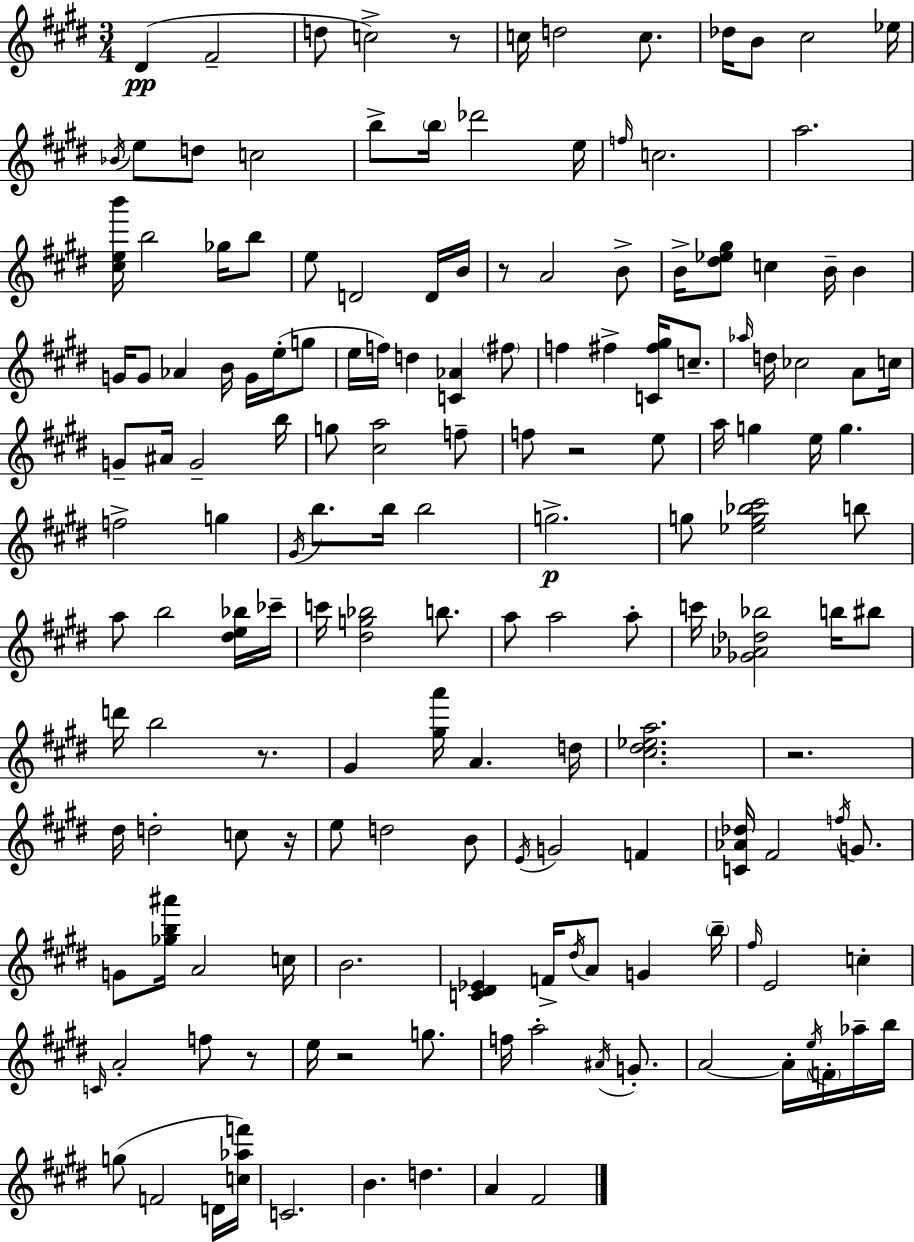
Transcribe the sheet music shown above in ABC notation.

X:1
T:
M:3/4
L:1/8
K:E
(!pp!D2 !tenuto!F4 | =d !accent!=c4) z | =c/2 =d4 =c3/2 | _d/2 B c4 _e/2 |
{/_B/2} e =d =c4 | !accent!b b/2 _d'4 e/2 | {=f/2} =c6 | a6 |
[ceb']/2 b4 _g/2 b | e =D4 =D/2 B/2 | z A4 !accent!B | !accent!B/2 [d_eg] =c2 !tenuto!B/2 B2 |
=G/2 =G _A2 B/2 =G/2 (.e/2 =g | e/2 =f/2) =d2 [=C_A]2 ^f | =f2 !accent!^f2 [=C^fg]/2 !tenuto!=c3/2 | {_a/2} =d/2 _c4 =A =c/2 |
!tenuto!=G ^A/2 !tenuto!=G4 b/2 | =g [ca]4 !tenuto!=f | =f z4 e | a/2 =g2 e/2 =g3 |
!accent!=f4 =g2 | {/G/2} b3/2 b/2 b4 | !p!!accent!=g6 | =g [_e=g_bc']4 =b |
a b4 [de_b]/2 !tenuto!_c'/2 | =c'/2 [d=g_b]4 =b3/2 | a a4 .a | =c'/2 [_G_A_d_b]4 =b/2 ^b |
=d'/2 b4 z3/2 | G2 [ga']/2 A3 =d/2 | [cd_ea]6 | z6 |
d/2 .=d4 =c z/2 | e =d4 B | {/E/2} =G4 =F2 | [=C_A_d]/2 F4 {/=f/2} =G3/2 |
=G [_gb^a']/2 =A4 =c/2 | B6 | [=CD_E]2 !accent!=F/2 {/d/2} A =G2 !tenuto!b/2 | {f/2} E4 .=c2 |
{=C/2} .A4 =f z | e/2 z4 =g3/2 | =f/2 .a4 {/^A/2} .=G3/2 | A4- .A/2 {/e/2} .=F/2 !tenuto!_a/2 b/2 |
(=g =F4 =D/2 [=c_a=f']/2) | =C6 | B3 =d3 | A2 F4 |]